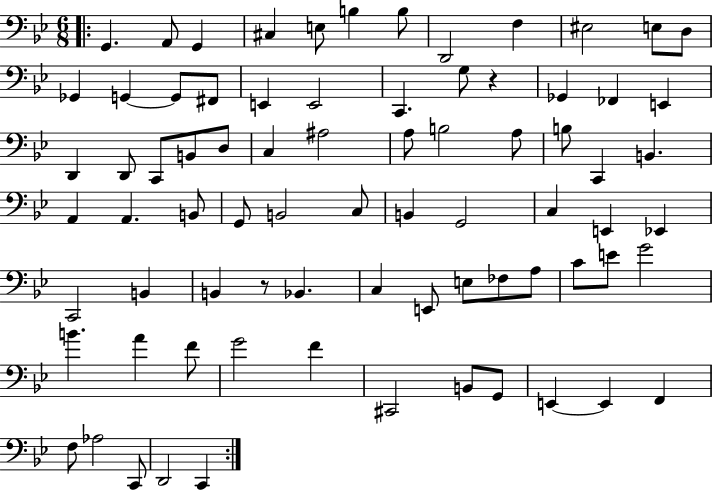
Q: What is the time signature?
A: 6/8